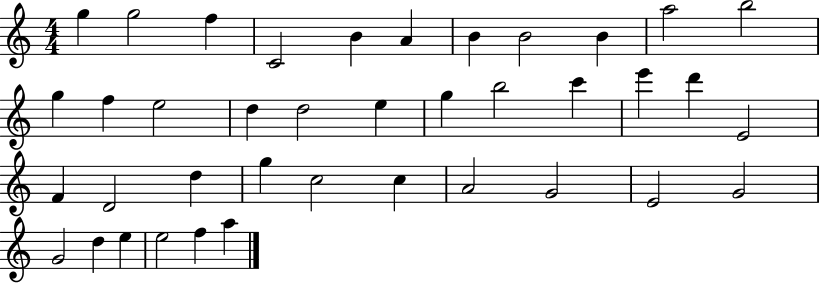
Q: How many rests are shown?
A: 0